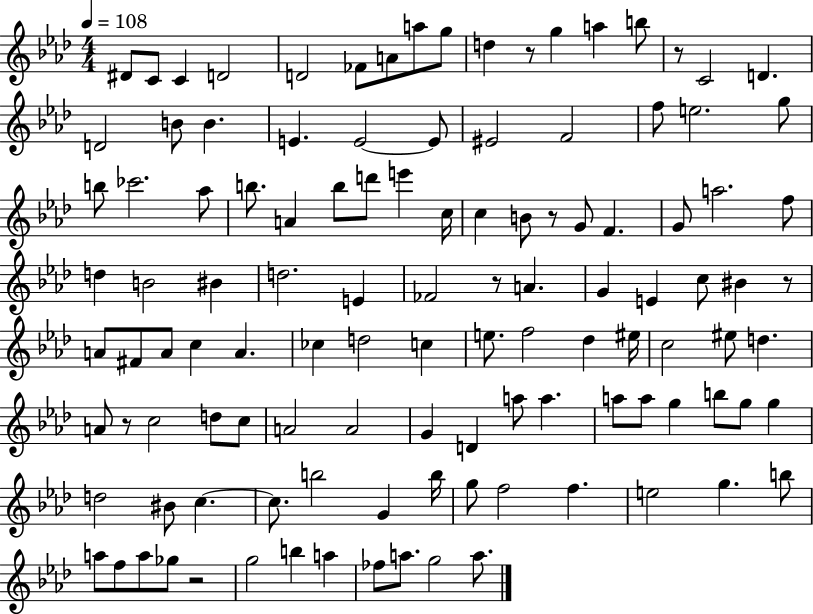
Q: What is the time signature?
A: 4/4